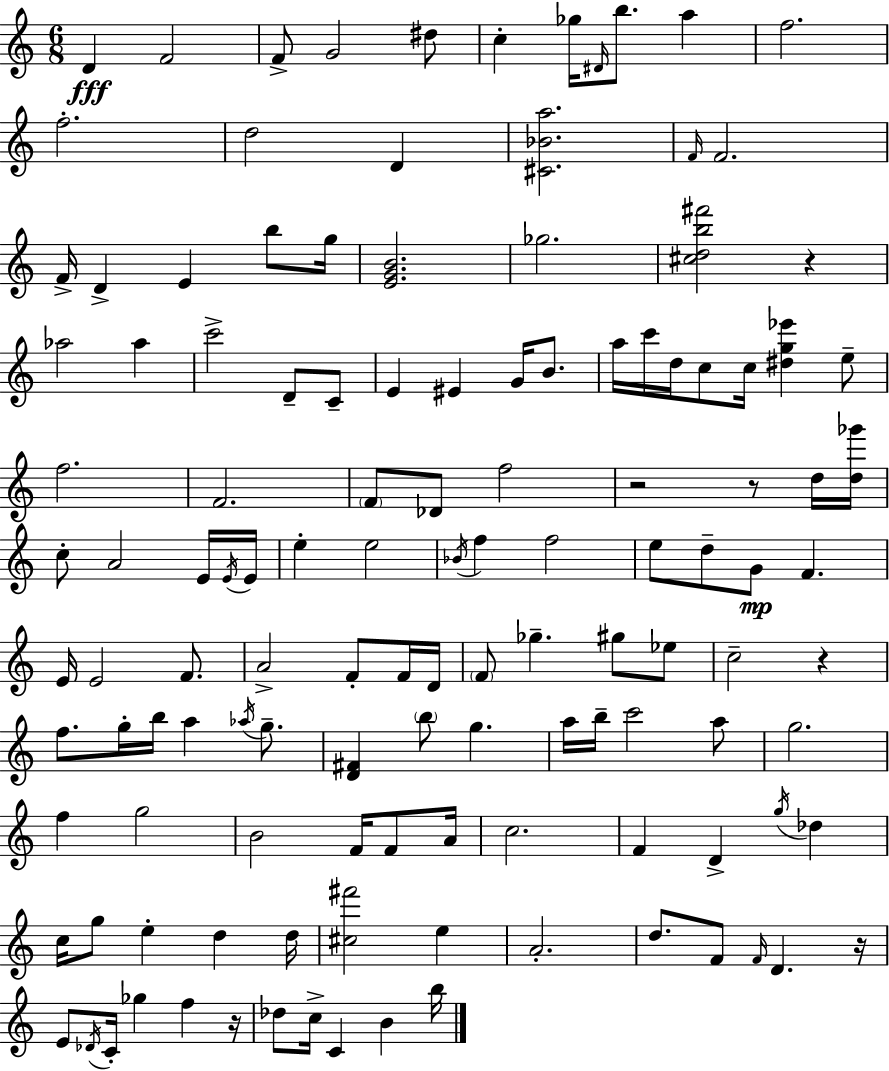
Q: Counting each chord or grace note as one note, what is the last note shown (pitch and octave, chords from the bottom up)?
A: B5